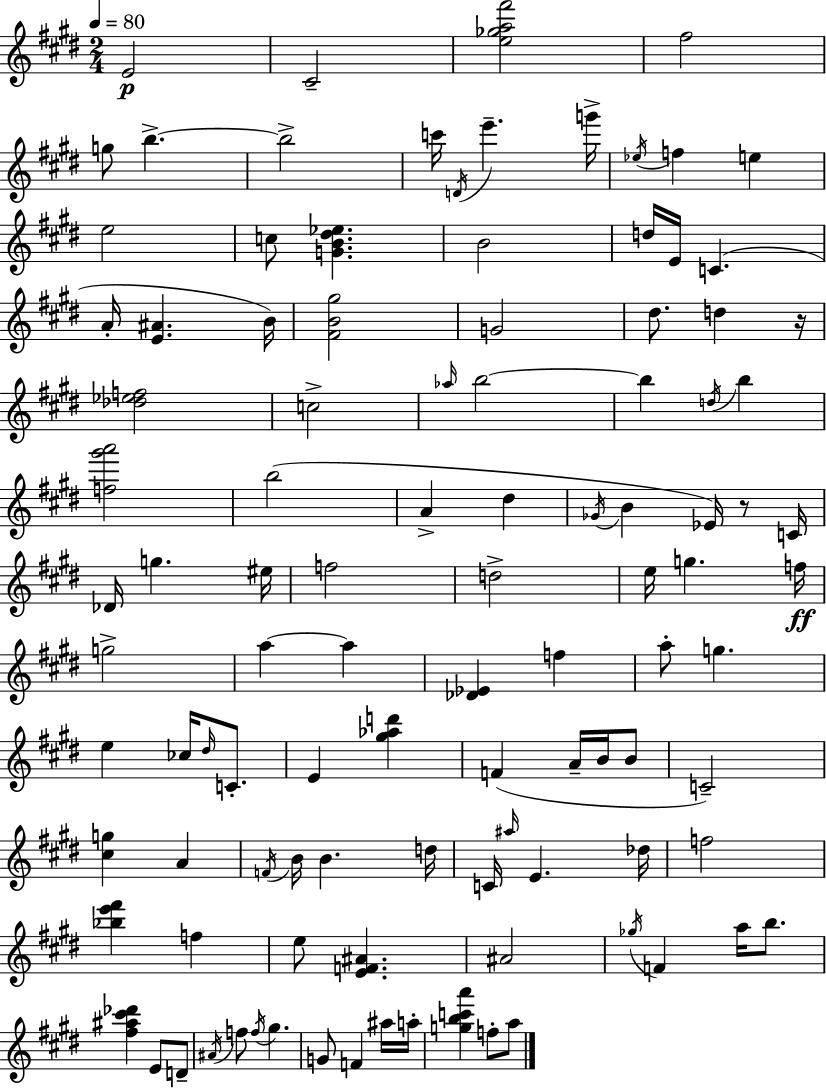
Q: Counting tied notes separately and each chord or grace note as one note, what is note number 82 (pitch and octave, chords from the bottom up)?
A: F5